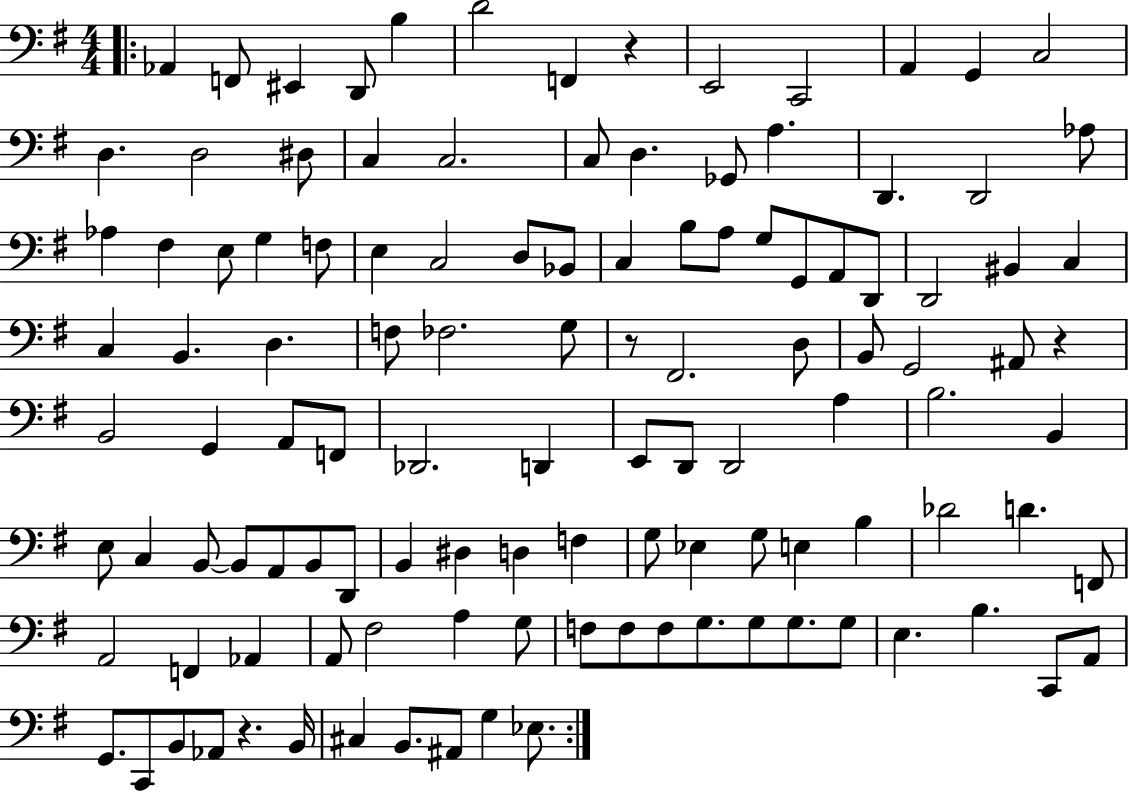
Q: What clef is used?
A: bass